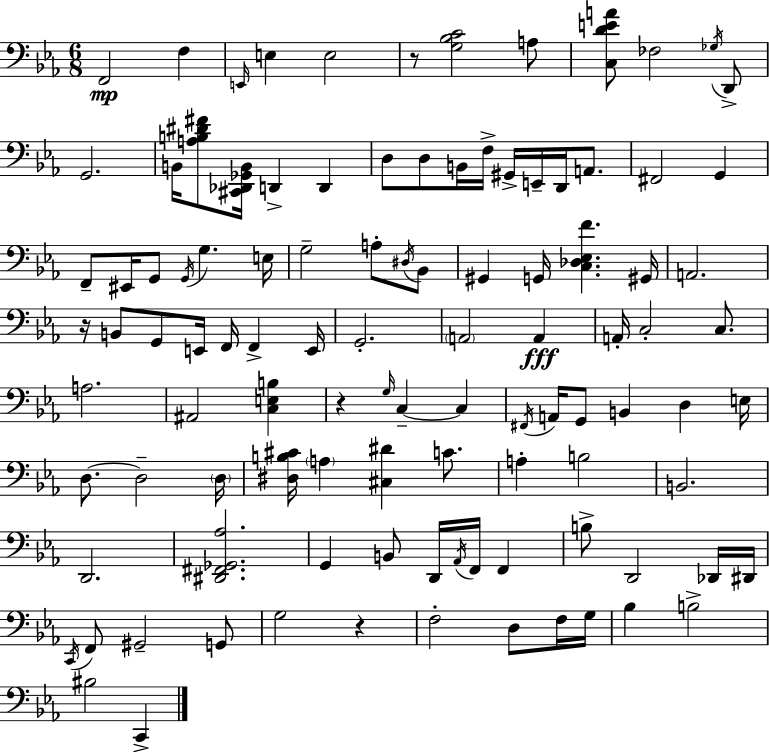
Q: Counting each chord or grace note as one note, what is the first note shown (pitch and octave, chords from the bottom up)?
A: F2